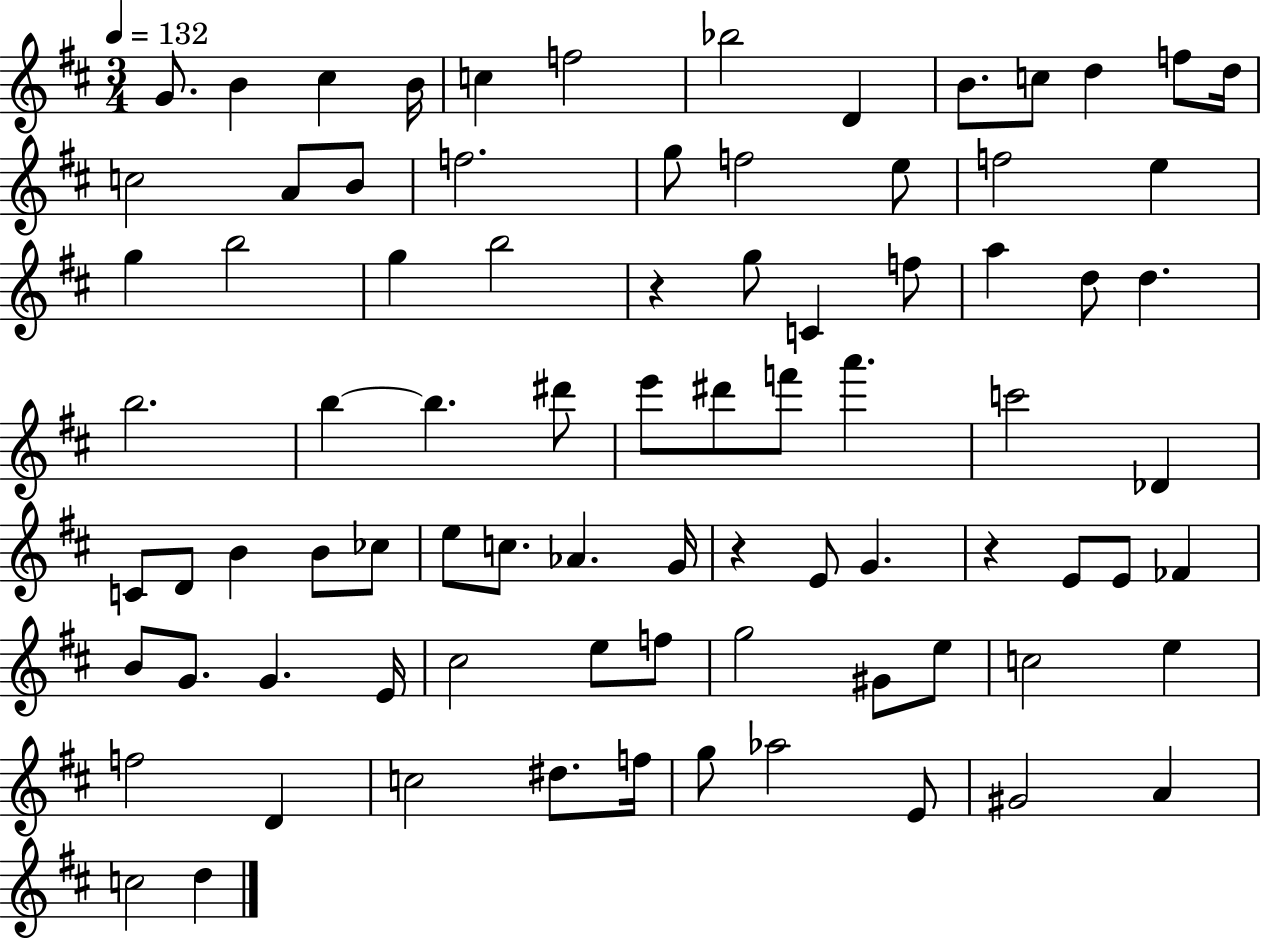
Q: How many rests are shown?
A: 3